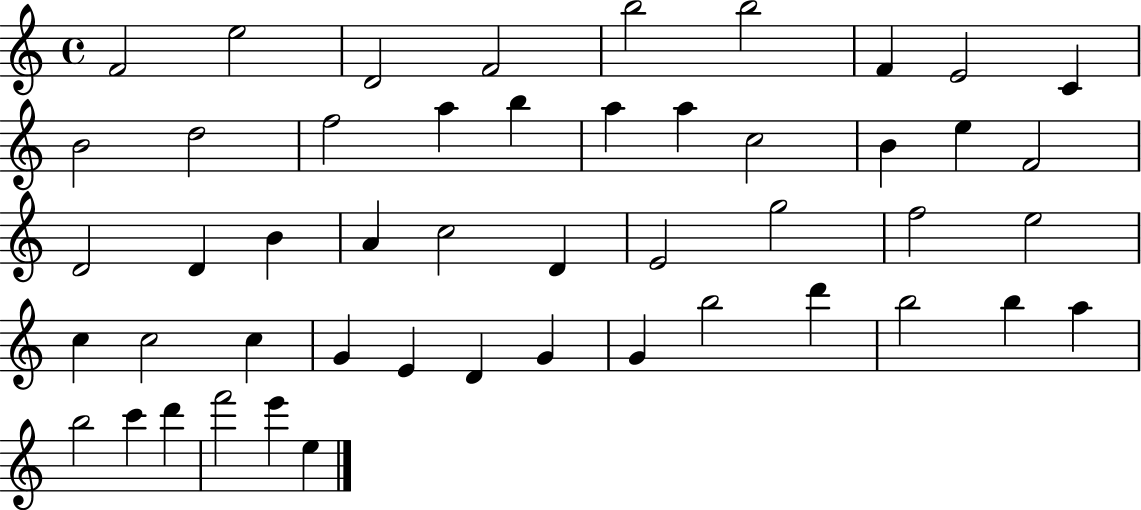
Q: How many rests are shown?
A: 0